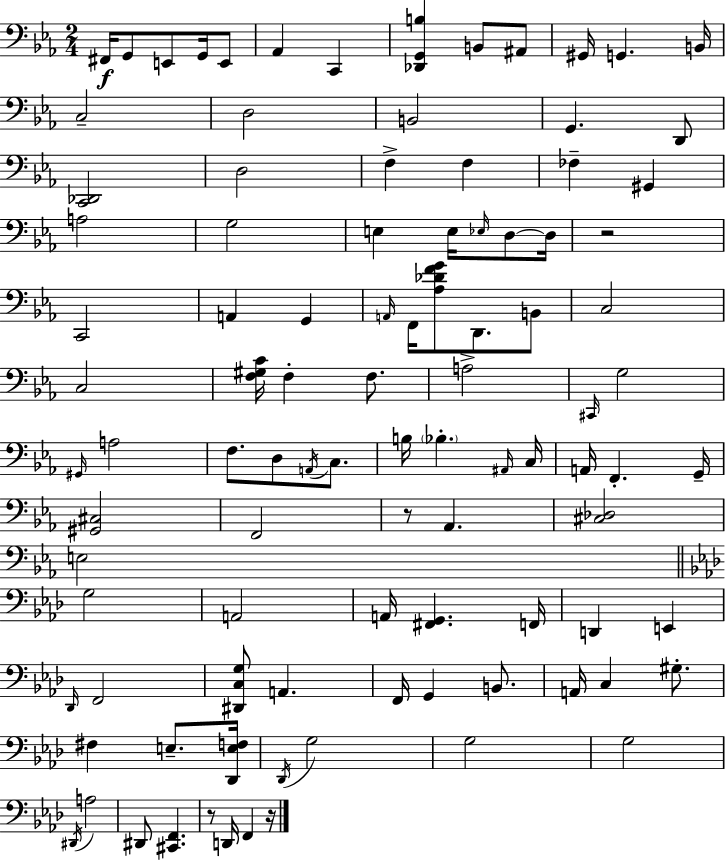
X:1
T:
M:2/4
L:1/8
K:Cm clef=bass
!f!^F,,/2 G,, =E,, G,,/2 =E,, | A,,2 C,,2 | [_D,,G,,=B,]2 =B,, ^A,, | ^G,,/2 =G,,3 =B,,/2 |
!tenuto!C,4 | D,4 | =B,,4 | G,,3 D,, |
[C,,_D,,]4 | D,4 | !accent!F,2 F,2 | !tenuto!_F,2 ^G,,2 |
=A,4 | G,4 | =E,2 =E,/2 {_E,/2} D,- D,/2 | z4 |
C,,4 | =A,,2 G,,2 | {=A,,/2} F,,/2 [_A,_DFG] =D,,3/2 =B,, | C,4 |
C,4 | [F,^G,C]/2 .F,2 F,3/2 | !accent!=A,4 | {^C,,/2} G,4 |
{^G,,/2} =A,4 | F,3/2 D, {/=A,,/2} C,3/2 | =B,/2 ._B,3 {^A,,/2} C,/2 | =A,,/2 .F,,3 !tenuto!G,,/2 |
[^G,,^C,]4 | F,,4 | z A,,3 | [^C,_D,]4 |
=E,4 ||
K:Fm clef=bass
G,4 | =A,,4 | =A,,/2 [^F,,G,,]3 =F,,/2 | =D,,2 =E,,2 |
{D,,/2} F,,4 | [^D,,C,G,] =A,,3 | F,,/2 G,,2 =B,,3/2 | =A,,/2 C,2 .^G,3/2 |
^F,2 !tenuto!=E,3/2 [D,,=E,=F,]/2 | {/D,,/2} G,4 | G,4 | G,4 |
{/^D,,/2} =A,4 | ^D,, [^C,,F,,]3 | z =D,,/2 F,,2 z/2 |]